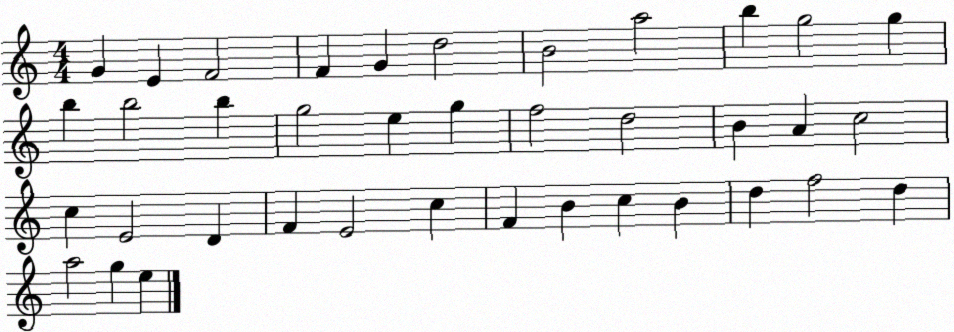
X:1
T:
M:4/4
L:1/8
K:C
G2 E2 F4 | F2 G2 d4 | B4 a4 | b2 g4 g2 |
b2 b4 b2 | g4 e2 g2 | f4 d4 | B2 A2 c4 |
c2 E4 D2 | F2 E4 c2 | F2 B2 c2 B2 | d2 f4 d2 |
a4 g2 e2 |]